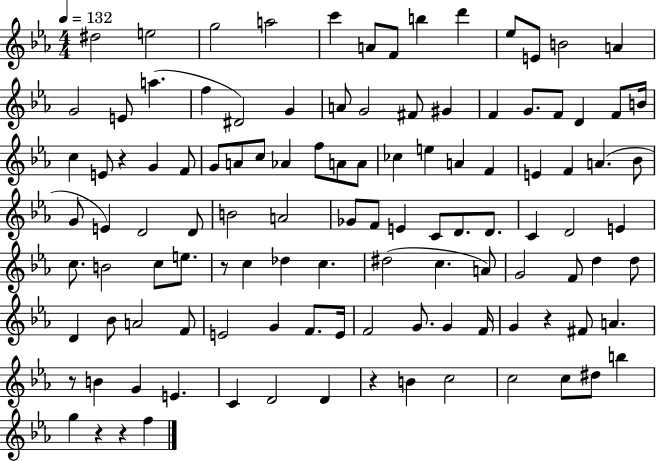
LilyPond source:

{
  \clef treble
  \numericTimeSignature
  \time 4/4
  \key ees \major
  \tempo 4 = 132
  dis''2 e''2 | g''2 a''2 | c'''4 a'8 f'8 b''4 d'''4 | ees''8 e'8 b'2 a'4 | \break g'2 e'8 a''4.( | f''4 dis'2) g'4 | a'8 g'2 fis'8 gis'4 | f'4 g'8. f'8 d'4 f'8 b'16 | \break c''4 e'8 r4 g'4 f'8 | g'8 a'8 c''8 aes'4 f''8 a'8 a'8 | ces''4 e''4 a'4 f'4 | e'4 f'4 a'4.( bes'8 | \break g'8 e'4) d'2 d'8 | b'2 a'2 | ges'8 f'8 e'4 c'8 d'8. d'8. | c'4 d'2 e'4 | \break c''8. b'2 c''8 e''8. | r8 c''4 des''4 c''4. | dis''2( c''4. a'8) | g'2 f'8 d''4 d''8 | \break d'4 bes'8 a'2 f'8 | e'2 g'4 f'8. e'16 | f'2 g'8. g'4 f'16 | g'4 r4 fis'8 a'4. | \break r8 b'4 g'4 e'4. | c'4 d'2 d'4 | r4 b'4 c''2 | c''2 c''8 dis''8 b''4 | \break g''4 r4 r4 f''4 | \bar "|."
}